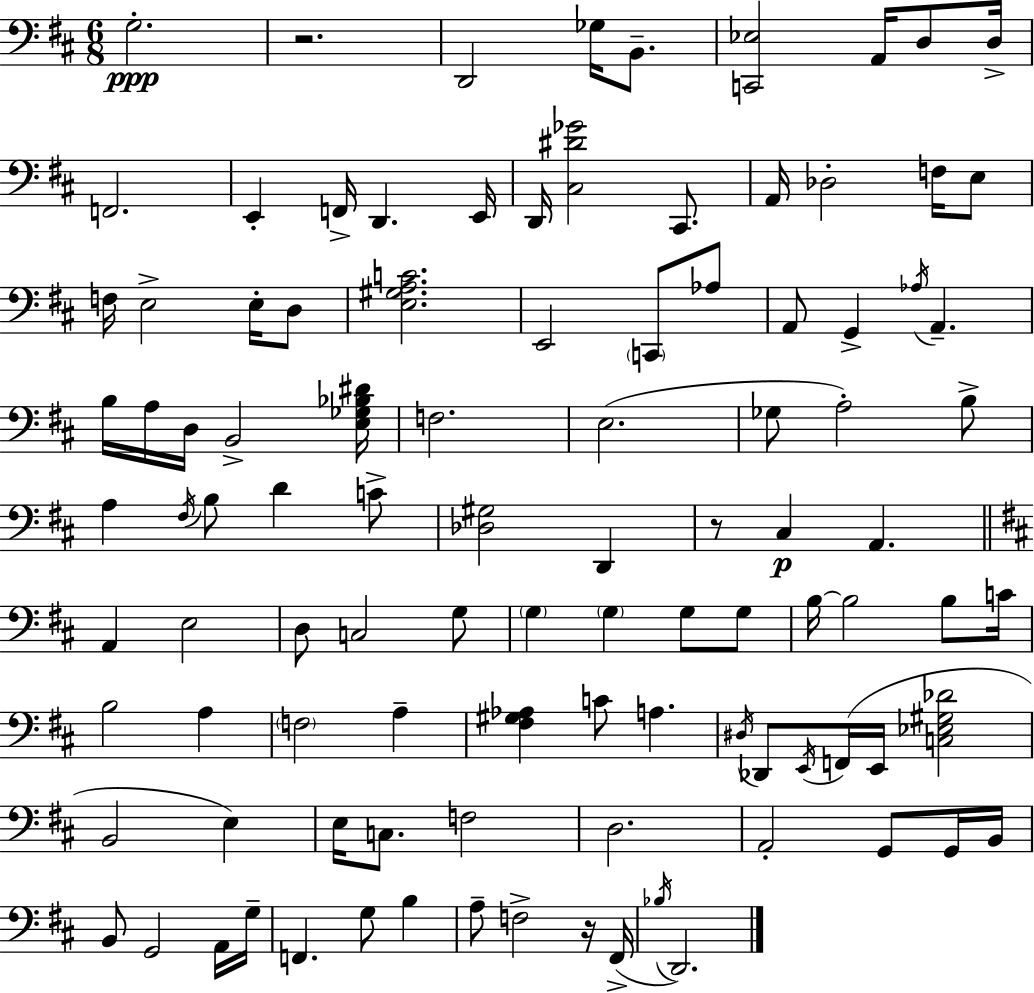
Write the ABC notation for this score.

X:1
T:
M:6/8
L:1/8
K:D clef=bass
!ppp!.G,6 | z6 | D,,4 _G,/2 !tenuto!B,,3/2 | [=C,,_E,]4 A,,/2 D, !accent!D,/2 |
=F,,6 | .E,,2 !accent!=F,,/2 D,,3 E,,/2 | D,,/2 [C,^D_G]4 C,,3/2 | A,,/2 ._D,4 =F,/2 E, |
=F,/2 !accent!E,4 .E,/2 D, | [E,^G,A,=C]6 | E,,4 =C,, _A, | A,, !accent!G,,2 {/_A,/2} !tenuto!=A,,3 |
B,/2 A,/2 D,/2 !accent!B,,4 [E,_G,_B,^D]/2 | =F,6 | (E,6 | _G, .A,4) !accent!B, |
A,2 {/F,/2} B, D2 !accent!=C | [_D,^G,]4 =D,,2 | z !p!C,2 A,,3 ||
K:D clef=bass
A,,2 E,4 | D, =C,4 G, | G,2 G,2 G, G, | B,/2- B,4 B, =C/2 |
B,4 A,2 | =F,4 !tenuto!A,2 | [F,^G,_A,]2 =C =A,3 | {/^D,/2} _D,, {/E,,/2} (=F,,/2 E,,/2 [=C,_E,^G,_D]4 |
B,,4 E,2) | E,/2 =C,3/2 =F,4 | D,6 | .A,,4 G,, G,,/2 B,,/2 |
B,, G,,4 A,,/2 !tenuto!G,/2 | =F,,3 G, B,2 | !tenuto!A, !accent!=F,4 z/2 (!accent!^F,,/2 | {/_B,/2} D,,6) |]